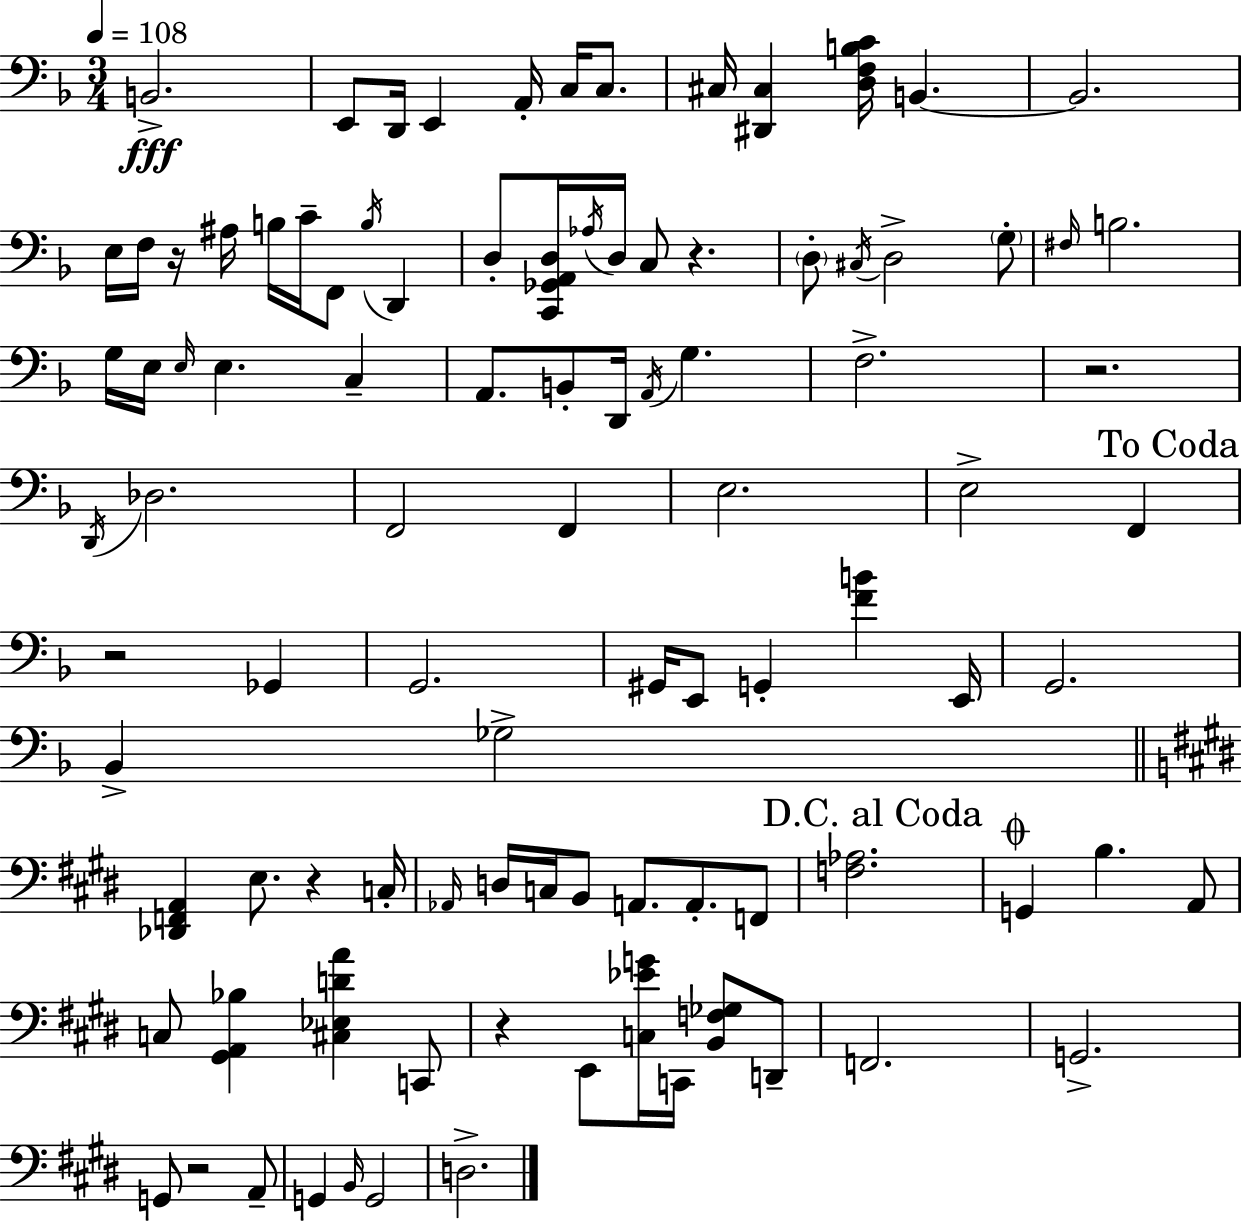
{
  \clef bass
  \numericTimeSignature
  \time 3/4
  \key d \minor
  \tempo 4 = 108
  b,2.->\fff | e,8 d,16 e,4 a,16-. c16 c8. | cis16 <dis, cis>4 <d f b c'>16 b,4.~ | b,2. | \break e16 f16 r16 ais16 b16 c'16-- f,8 \acciaccatura { b16 } d,4 | d8-. <c, ges, a, d>16 \acciaccatura { aes16 } d16 c8 r4. | \parenthesize d8-. \acciaccatura { cis16 } d2-> \parenthesize g8-. | \grace { fis16 } b2. | \break g16 e16 \grace { e16 } e4. c4-- | a,8. b,8-. d,16 \acciaccatura { a,16 } g4. | f2.-> | r2. | \break \acciaccatura { d,16 } des2. | f,2 f,4 | e2. | e2-> f,4 | \break \once \override Score.RehearsalMark.break-visibility = #begin-of-line-invisible \once \override Score.RehearsalMark.self-alignment-X = #RIGHT \mark "To Coda" r2 ges,4 | g,2. | gis,16 e,8 g,4-. <f' b'>4 e,16 | g,2. | \break bes,4-> ges2-> | \bar "||" \break \key e \major <des, f, a,>4 e8. r4 c16-. | \grace { aes,16 } d16 c16 b,8 a,8. a,8.-. f,8 | <f aes>2. | \once \override Score.RehearsalMark.break-visibility = #begin-of-line-invisible \once \override Score.RehearsalMark.self-alignment-X = #RIGHT \mark "D.C. al Coda" <>^\markup { \musicglyph "scripts.coda" } g,4 b4. a,8 | \break c8 <gis, a, bes>4 <cis ees d' a'>4 c,8 | r4 e,8 <c ees' g'>16 c,16 <b, f ges>8 d,8-- | f,2. | g,2.-> | \break g,8 r2 a,8-- | g,4 \grace { b,16 } g,2 | d2.-> | \bar "|."
}